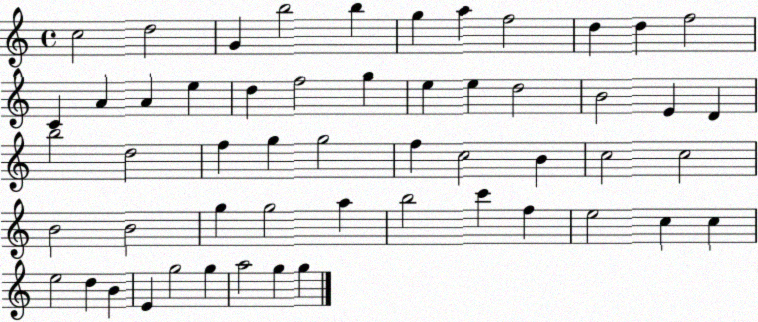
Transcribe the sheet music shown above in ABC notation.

X:1
T:
M:C
L:1/8
K:C
c4 d4 | G2 b4 b2 | g2 a2 f4 | d2 d2 f4 |
C2 A2 A2 e2 | d2 f4 g2 | e2 e2 d4 | B4 E2 D2 |
b4 d4 | f2 g2 g4 | f2 c4 B2 | c4 c4 |
B4 B4 | g2 g4 a2 | b4 c'2 f2 | e4 c2 c2 |
e4 d2 B2 | E2 g4 g2 | a4 g2 g2 |]